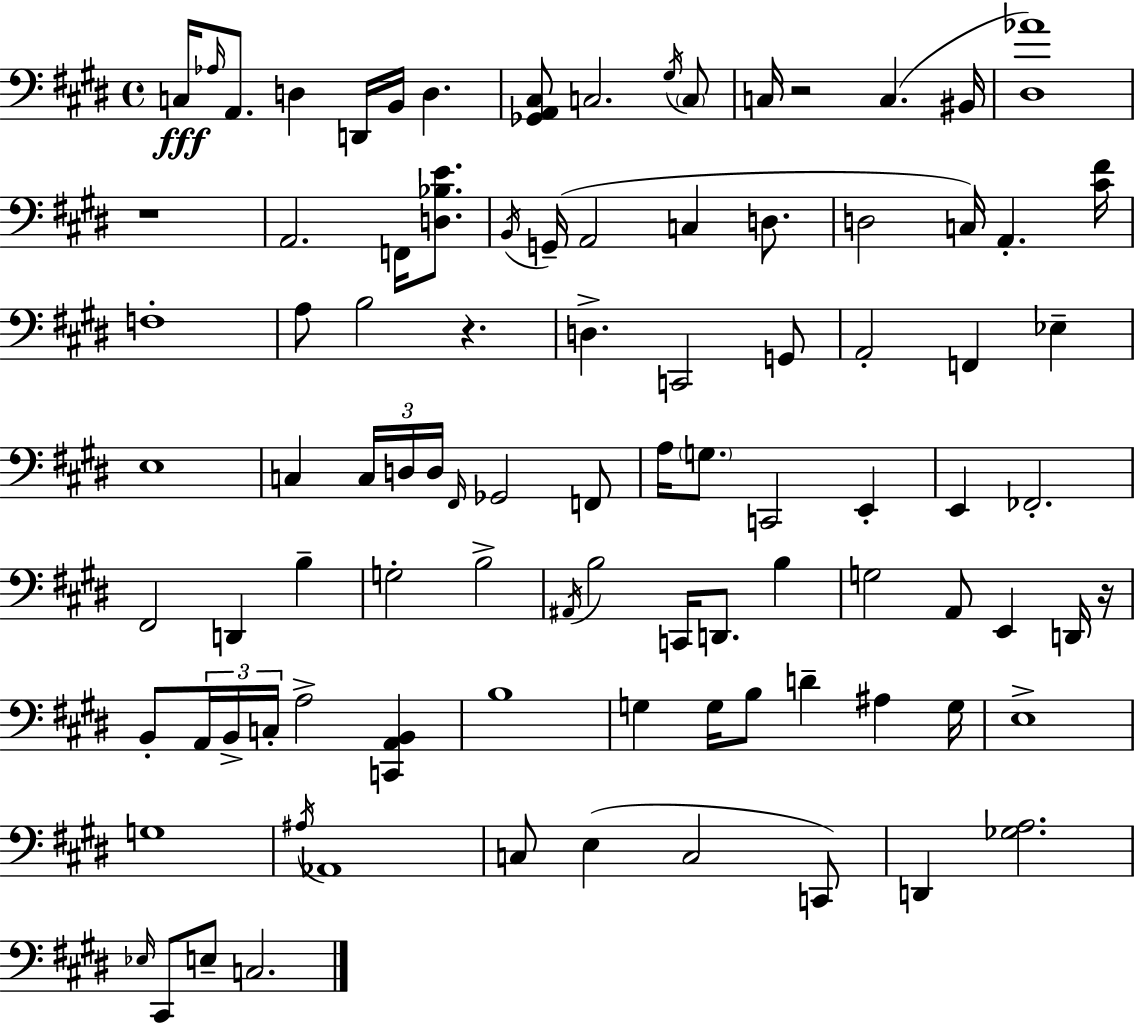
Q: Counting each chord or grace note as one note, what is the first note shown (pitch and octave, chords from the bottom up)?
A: C3